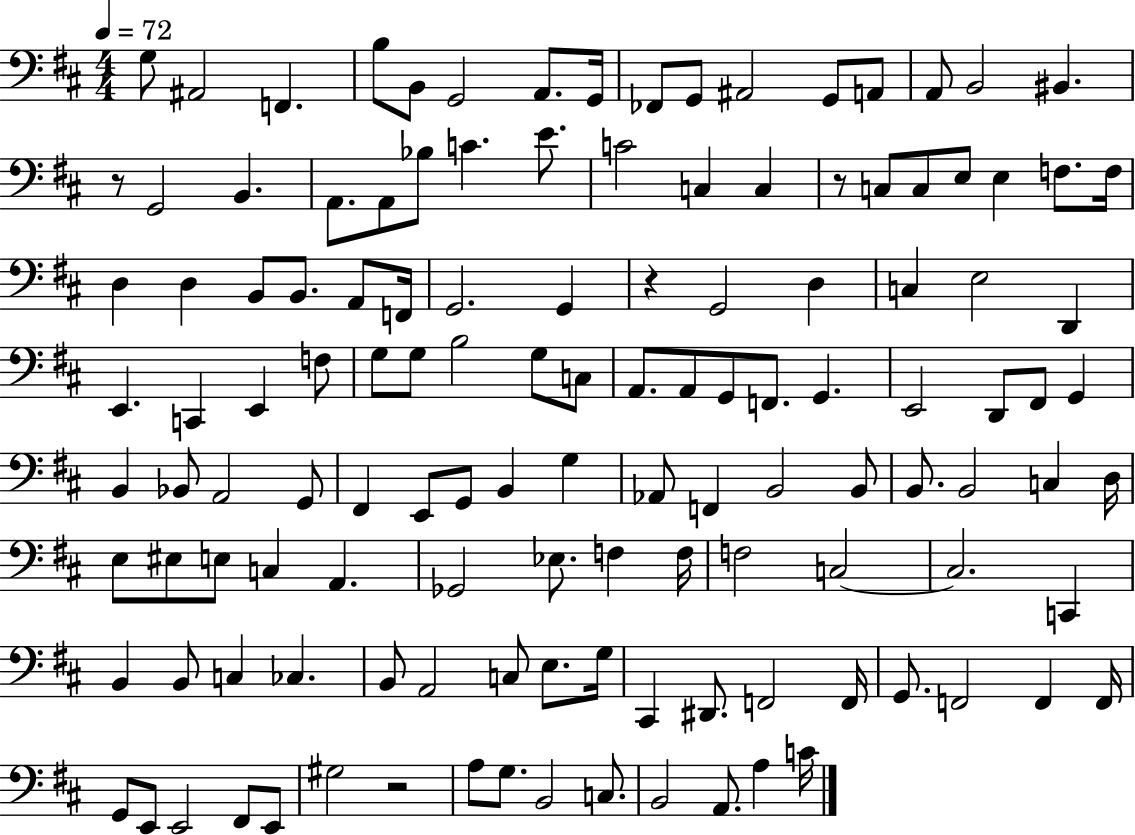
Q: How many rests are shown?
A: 4